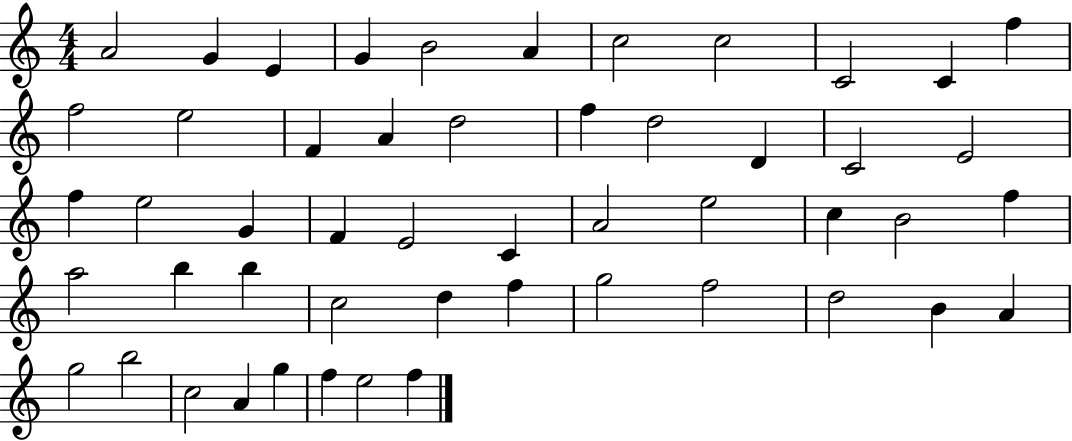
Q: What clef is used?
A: treble